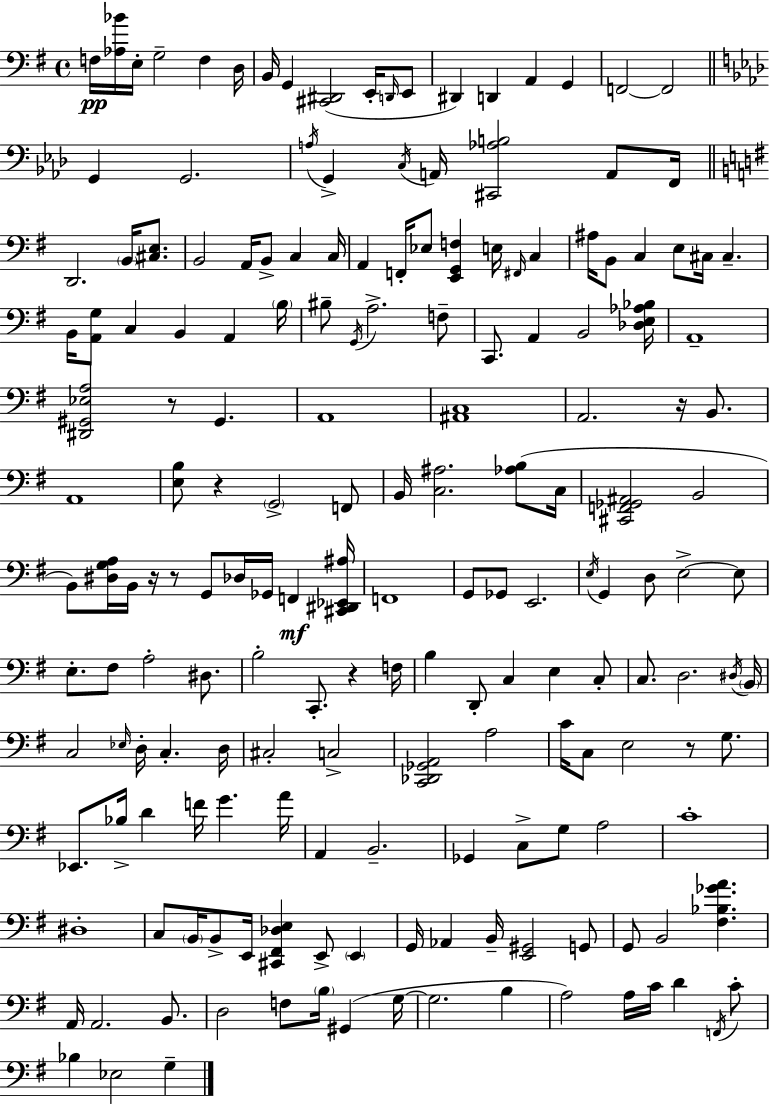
F3/s [Ab3,Bb4]/s E3/s G3/h F3/q D3/s B2/s G2/q [C#2,D#2]/h E2/s {D2/s} E2/e D#2/q D2/q A2/q G2/q F2/h F2/h G2/q G2/h. {A3/s} G2/q {C3/s} A2/s [C#2,Ab3,B3]/h A2/e F2/s D2/h. B2/s [C#3,E3]/e. B2/h A2/s B2/e C3/q C3/s A2/q F2/s Eb3/e [E2,G2,F3]/q E3/s {F#2/s} C3/q A#3/s B2/e C3/q E3/e C#3/s C#3/q. B2/s [A2,G3]/e C3/q B2/q A2/q B3/s B#3/e {G2/s} A3/h. F3/e C2/e. A2/q B2/h [Db3,E3,Ab3,Bb3]/s A2/w [D#2,G#2,Eb3,A3]/h R/e G#2/q. A2/w [A#2,C3]/w A2/h. R/s B2/e. A2/w [E3,B3]/e R/q G2/h F2/e B2/s [C3,A#3]/h. [Ab3,B3]/e C3/s [C#2,F2,Gb2,A#2]/h B2/h B2/e [D#3,G3,A3]/s B2/s R/s R/e G2/e Db3/s Gb2/s F2/q [C#2,D#2,Eb2,A#3]/s F2/w G2/e Gb2/e E2/h. {E3/s} G2/q D3/e E3/h E3/e E3/e. F#3/e A3/h D#3/e. B3/h C2/e. R/q F3/s B3/q D2/e C3/q E3/q C3/e C3/e. D3/h. {D#3/s} B2/s C3/h {Eb3/s} D3/s C3/q. D3/s C#3/h C3/h [C2,Db2,Gb2,A2]/h A3/h C4/s C3/e E3/h R/e G3/e. Eb2/e. Bb3/s D4/q F4/s G4/q. A4/s A2/q B2/h. Gb2/q C3/e G3/e A3/h C4/w D#3/w C3/e B2/s B2/e E2/s [C#2,F#2,Db3,E3]/q E2/e E2/q G2/s Ab2/q B2/s [E2,G#2]/h G2/e G2/e B2/h [F#3,Bb3,Gb4,A4]/q. A2/s A2/h. B2/e. D3/h F3/e B3/s G#2/q G3/s G3/h. B3/q A3/h A3/s C4/s D4/q {F2/s} C4/e Bb3/q Eb3/h G3/q